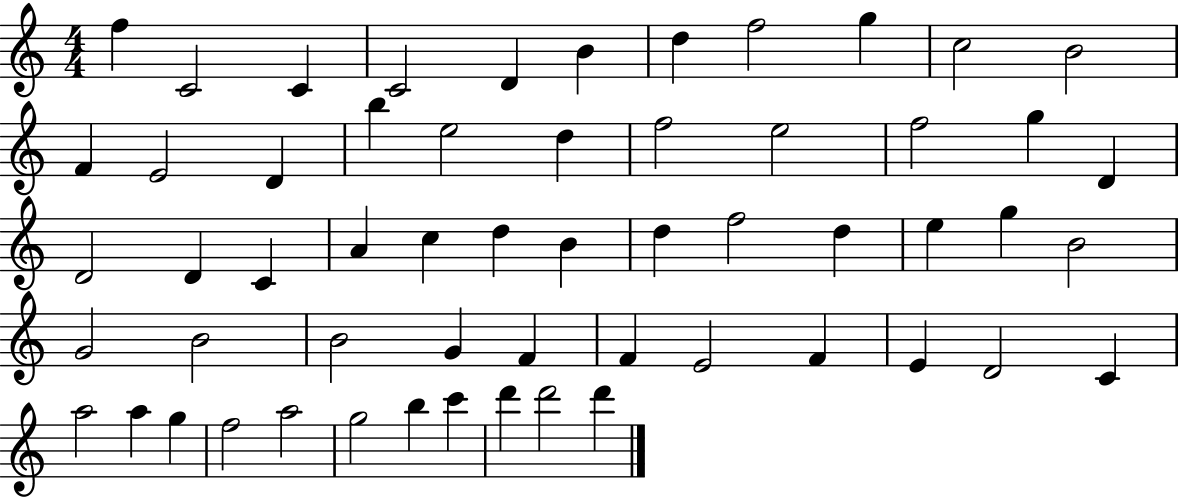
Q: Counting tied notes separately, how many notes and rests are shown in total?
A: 57